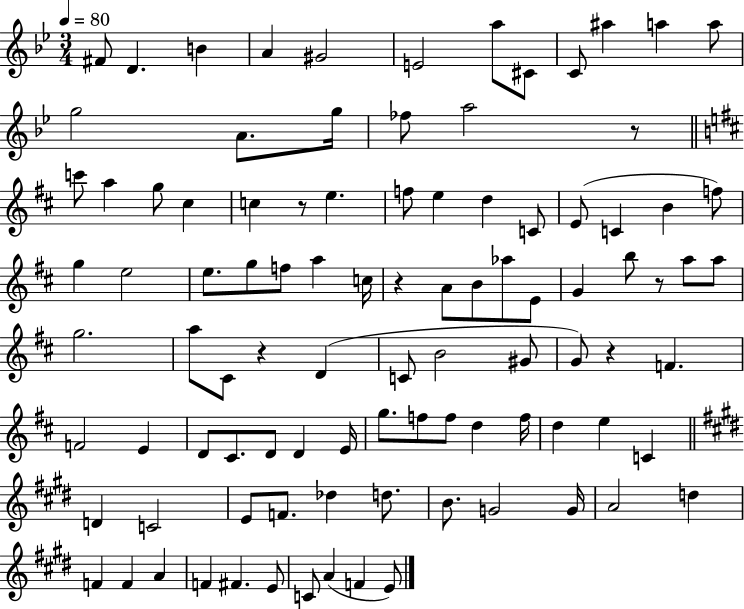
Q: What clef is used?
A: treble